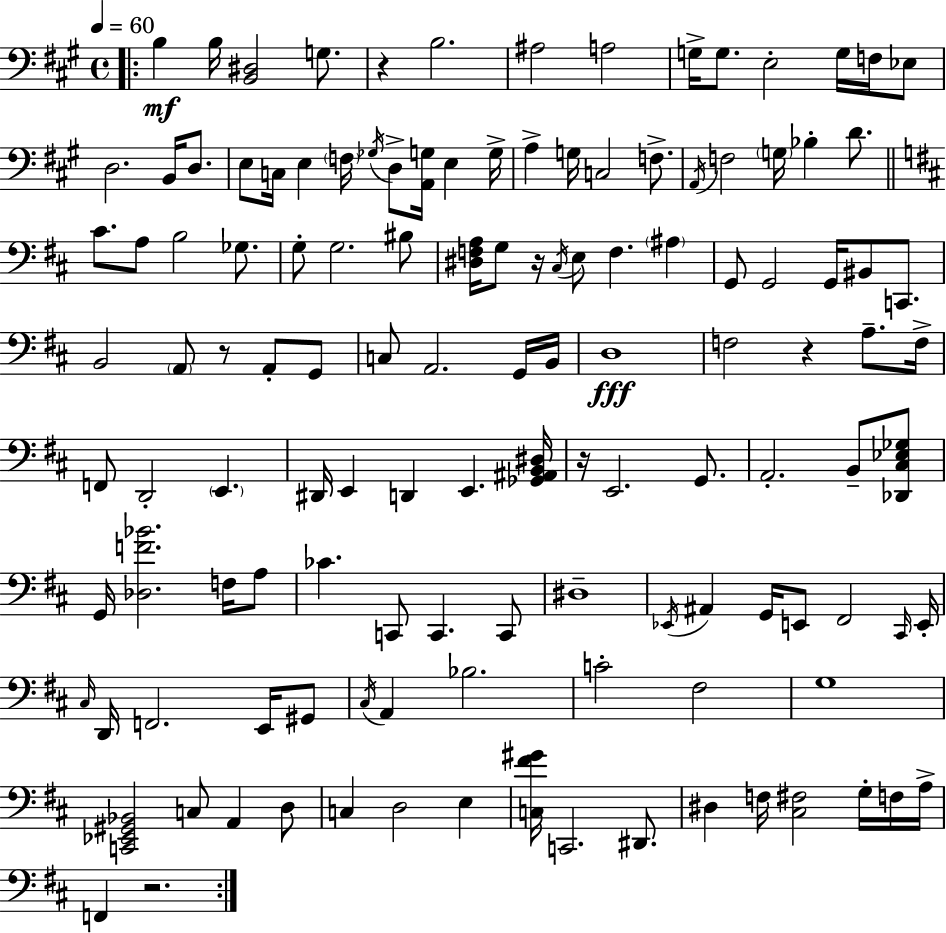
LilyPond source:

{
  \clef bass
  \time 4/4
  \defaultTimeSignature
  \key a \major
  \tempo 4 = 60
  \repeat volta 2 { \bar ".|:" b4\mf b16 <b, dis>2 g8. | r4 b2. | ais2 a2 | g16-> g8. e2-. g16 f16 ees8 | \break d2. b,16 d8. | e8 c16 e4 \parenthesize f16 \acciaccatura { ges16 } d8-> <a, g>16 e4 g16-> | a4-> g16 c2 f8.-> | \acciaccatura { a,16 } f2 \parenthesize g16 bes4-. d'8. | \break \bar "||" \break \key d \major cis'8. a8 b2 ges8. | g8-. g2. bis8 | <dis f a>16 g8 r16 \acciaccatura { cis16 } e8 f4. \parenthesize ais4 | g,8 g,2 g,16 bis,8 c,8. | \break b,2 \parenthesize a,8 r8 a,8-. g,8 | c8 a,2. g,16 b,16 | d1\fff | f2 r4 a8.-- f16-> | \break f,8 d,2-. \parenthesize e,4. | dis,16 e,4 d,4 e,4. <ges, ais, b, dis>16 | r16 e,2. g,8. | a,2.-. b,8-- <des, cis ees ges>8 | \break g,16 <des f' bes'>2. f16 a8 | ces'4. c,8 c,4. c,8 | dis1-- | \acciaccatura { ees,16 } ais,4 g,16 e,8 fis,2 \grace { cis,16 } e,16-. | \break \grace { cis16 } d,16 f,2. e,16 gis,8 | \acciaccatura { cis16 } a,4 bes2. | c'2-. fis2 | g1 | \break <c, ees, gis, bes,>2 c8 a,4 d8 | c4 d2 e4 | <c fis' gis'>16 c,2. dis,8. | dis4 f16 <cis fis>2 g16-. f16 a16-> | \break f,4 r2. | }
}